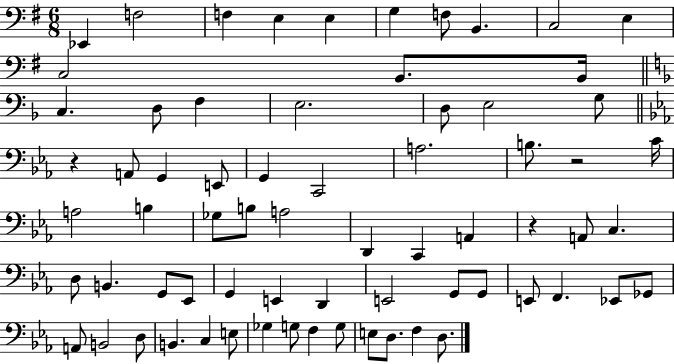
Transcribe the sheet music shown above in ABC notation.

X:1
T:
M:6/8
L:1/8
K:G clef=bass
_E,,2 =F,4 | =F,2 E,2 E,2 | G,2 =F, B,,3 | C,4 E,2 |
C,4 B,,3/2 B,,/2 ||
K:F clef=bass
C,3 D, F,2 | E,6 | D, E,4 G, ||
K:Eb clef=bass
z2 =A,, G,,2 =E,, | G,,2 C,,4 | =A,6 | =B,3/2 z4 C/2 |
=A,4 =B,2 | _G, =B, =A,4 | D,,2 C,,2 =A,,2 | z2 =A,, C,3 |
D, =B,,3 G,, E,, | G,,2 =E,,2 D,,2 | =E,,4 G,, G,, | =E,, F,,3 _E,, _G,, |
=A,, =B,,4 D, | =B,,3 C,2 =E, | _G,2 =G, F,2 =G, | =E, D,3/2 F,2 D,3/2 |]